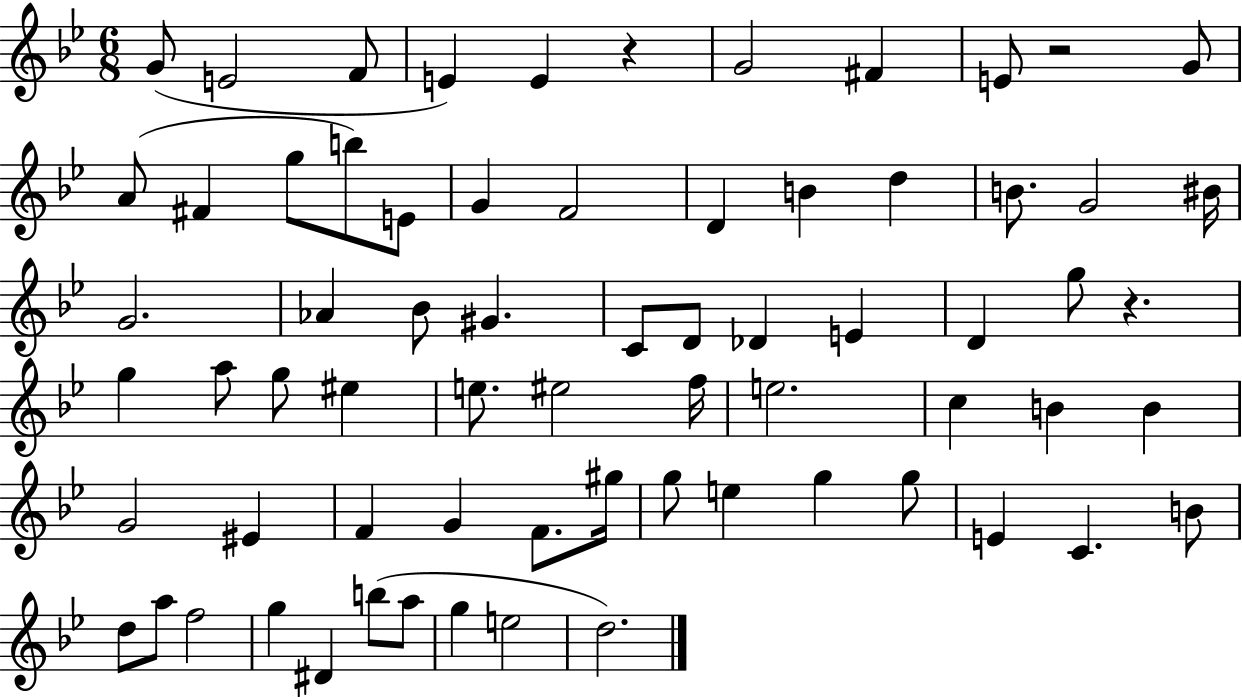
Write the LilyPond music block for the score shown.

{
  \clef treble
  \numericTimeSignature
  \time 6/8
  \key bes \major
  g'8( e'2 f'8 | e'4) e'4 r4 | g'2 fis'4 | e'8 r2 g'8 | \break a'8( fis'4 g''8 b''8) e'8 | g'4 f'2 | d'4 b'4 d''4 | b'8. g'2 bis'16 | \break g'2. | aes'4 bes'8 gis'4. | c'8 d'8 des'4 e'4 | d'4 g''8 r4. | \break g''4 a''8 g''8 eis''4 | e''8. eis''2 f''16 | e''2. | c''4 b'4 b'4 | \break g'2 eis'4 | f'4 g'4 f'8. gis''16 | g''8 e''4 g''4 g''8 | e'4 c'4. b'8 | \break d''8 a''8 f''2 | g''4 dis'4 b''8( a''8 | g''4 e''2 | d''2.) | \break \bar "|."
}